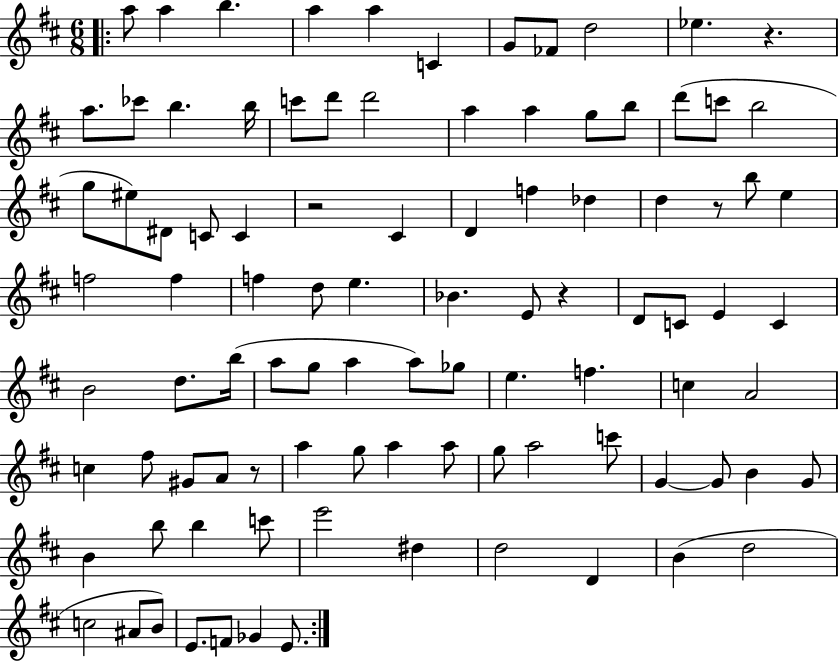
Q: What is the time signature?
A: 6/8